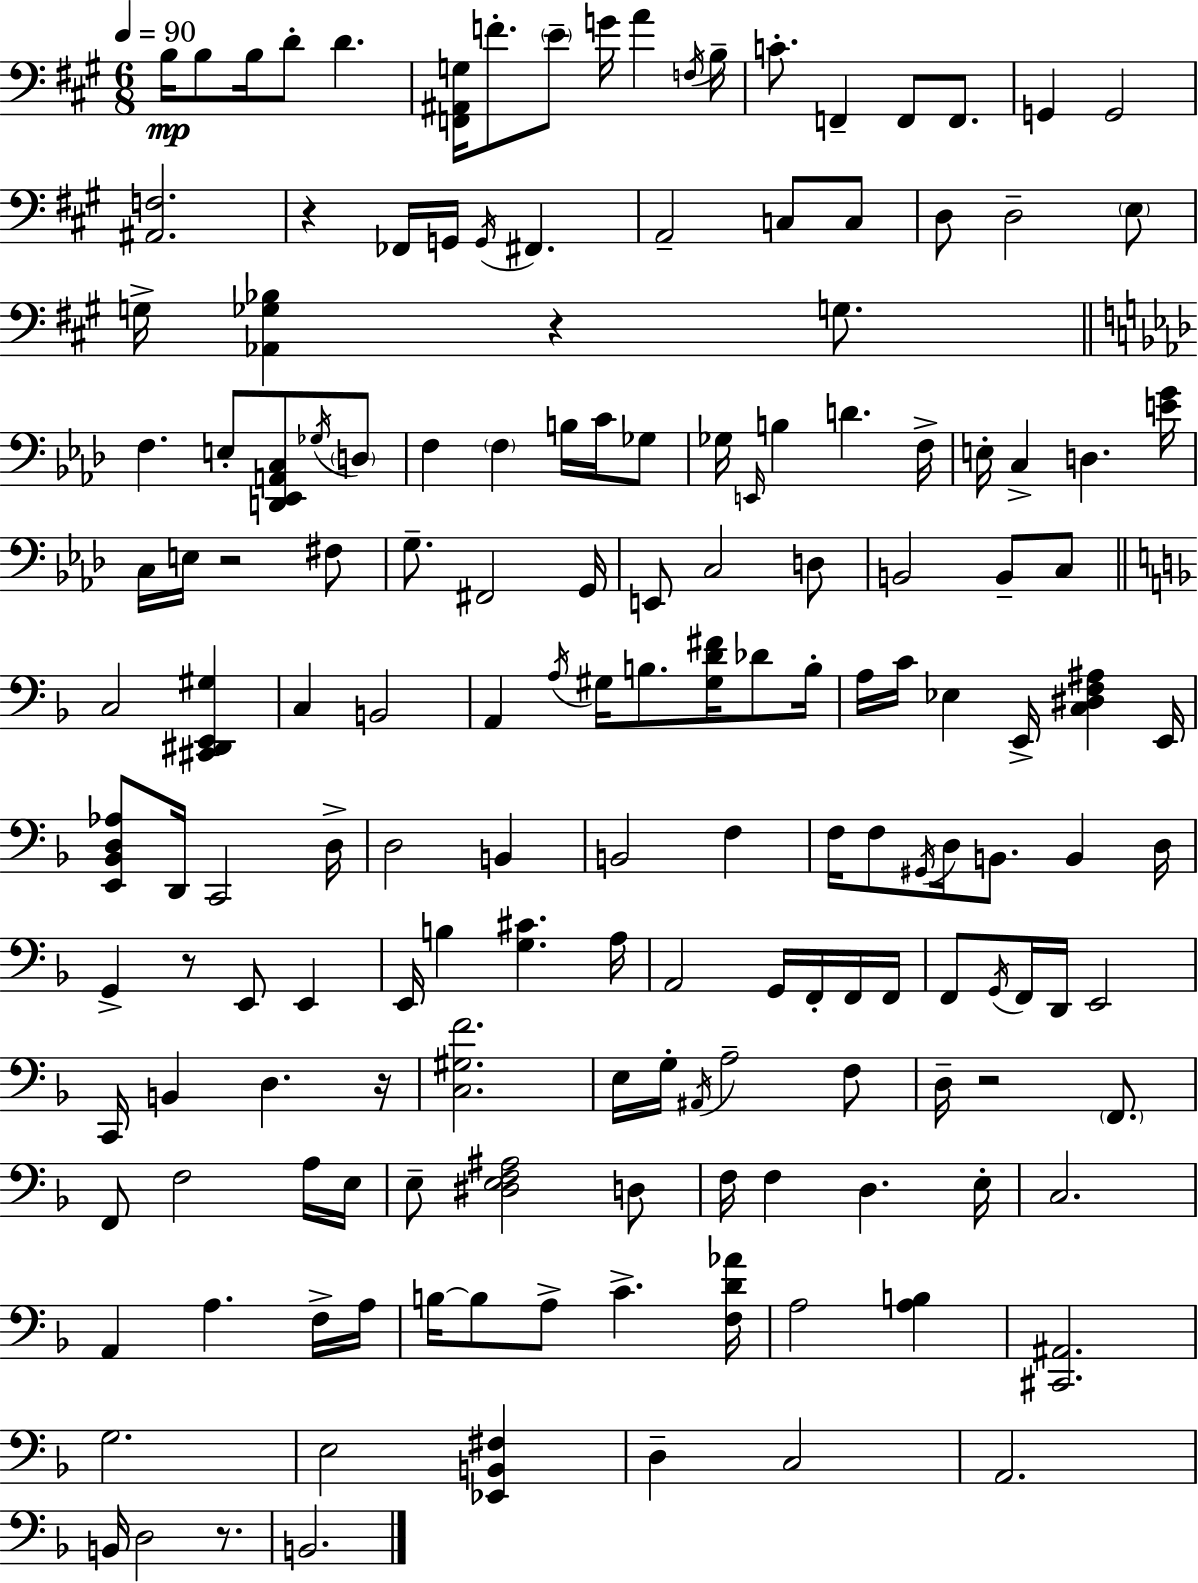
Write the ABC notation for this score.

X:1
T:
M:6/8
L:1/8
Q:1/4=90
K:A clef=bass
!mp!B,/2 B, B,/2 .D D3 | [=F,,^A,,=G,]/2 .=F3/2 !tenuto!E =G/2 =A2 {/=F,/2} !tenuto!B,/2 | .=C3/2 !tenuto!=F,,2 =F,, =F,,3/2 | =G,,2 =G,,4 |
[^A,,=F,]6 | z2 _F,,/2 =G,,/2 {/=G,,/2} ^F,,3 | !tenuto!A,,4 =C, =C, | D, !tenuto!D,4 E, |
!accent!=G,/2 [_A,,_G,_B,]2 z2 =G,3/2 ||
K:Ab clef=bass
F,3 .=E, [=D,,_E,,=A,,C,] {/_G,/2} =D, | F,2 F,2 =B,/2 C/2 _G, | _G,/2 {=E,,/2} =B,2 =D3 !accent!F,/2 | .=E,/2 !accent!C,2 =D,3 [=EG]/2 |
C,/2 =E,/2 z4 ^F, | !tenuto!G,3/2 ^F,,4 G,,/2 | =E,, C,4 =D, | =B,,4 !tenuto!=B,, C, ||
K:F clef=bass
C,4 [^C,,^D,,E,,^G,]2 | C,2 =B,,4 | A,,2 {/A,/2} ^G,/2 =B,3/2 [^G,D^F]/2 _D .=B,/2 | A,/2 C/2 _E,2 !accent!=E,,/2 [C,^D,F,^A,]2 =E,,/2 |
[E,,B,,D,_A,] D,,/2 C,,4 !accent!D,/2 | D,4 =B,,2 | =B,,4 F,2 | F,/2 F, {/^G,,/2} D,/2 =B,,3/2 =B,,2 D,/2 |
!accent!G,,2 z E,, E,,2 | E,,/2 =B,2 [G,^C]3 A,/2 | A,,4 G,,/2 .F,,/2 F,,/2 F,,/2 | F,, {/G,,/2} F,,/2 D,,/2 E,,4 |
C,,/2 =B,,2 D,3 z/2 | [C,^G,F]6 | E,/2 .G,/2 {/^A,,/2} !tenuto!=A,4 F, | !tenuto!D,/2 z4 F,,3/2 |
F,, F,4 A,/2 E,/2 | !tenuto!E, [^D,E,F,^A,]4 =D, | F,/2 F,2 D,3 .E,/2 | C,6 |
A,,2 A,3 !accent!F,/2 A,/2 | =B,/2- =B, !accent!A, !accent!C3 [F,D_A]/2 | A,4 [A,=B,]2 | [^C,,^A,,]6 |
G,6 | E,4 [_E,,=B,,^F,]2 | !tenuto!D,2 C,4 | A,,6 |
=B,,/2 D,4 z3/2 | =B,,6 |]